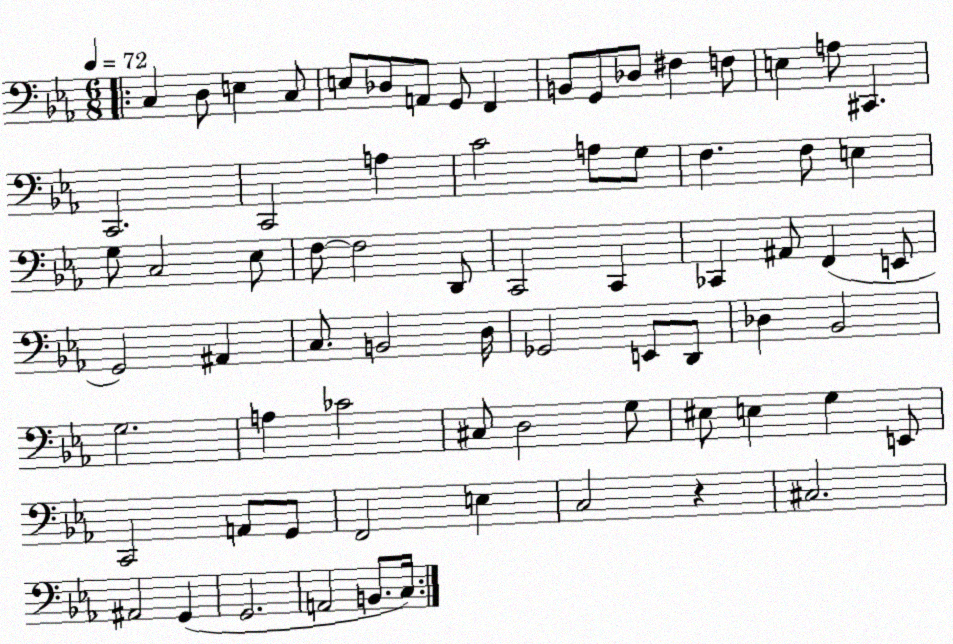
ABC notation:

X:1
T:
M:6/8
L:1/8
Q:1/4=72
K:Eb clef=bass
|: C,2 D, =E,2 C, | =E, _D, =A,, G,, F,,2 | =B,, G,, _D, ^F,2 =F, | =E,2 =A, ^C,,3 |
C,,6 | C,,4 =A,2 | C4 =A, G, | F,3 F, =E,2 |
G, C,4 E, | F,- F,4 D,, | C,,4 C,,2 | _C,,2 ^A,, (F,,2 =E,, |
G,,4) ^A,,2 | C,3/2 =B,,4 D,/2 | _G,,4 =E,, D,, | _D,2 B,,4 |
G,6 | =A,2 _C4 | ^C, D,4 G, | ^E, =E,2 G,2 =E,, |
C,,4 =A,, G,, | F,,4 =E,2 | C,4 z2 | ^C,6 |
^A,,4 (G,,2 | G,,6 | =A,,4 =B,,3/2 C,/2) :|